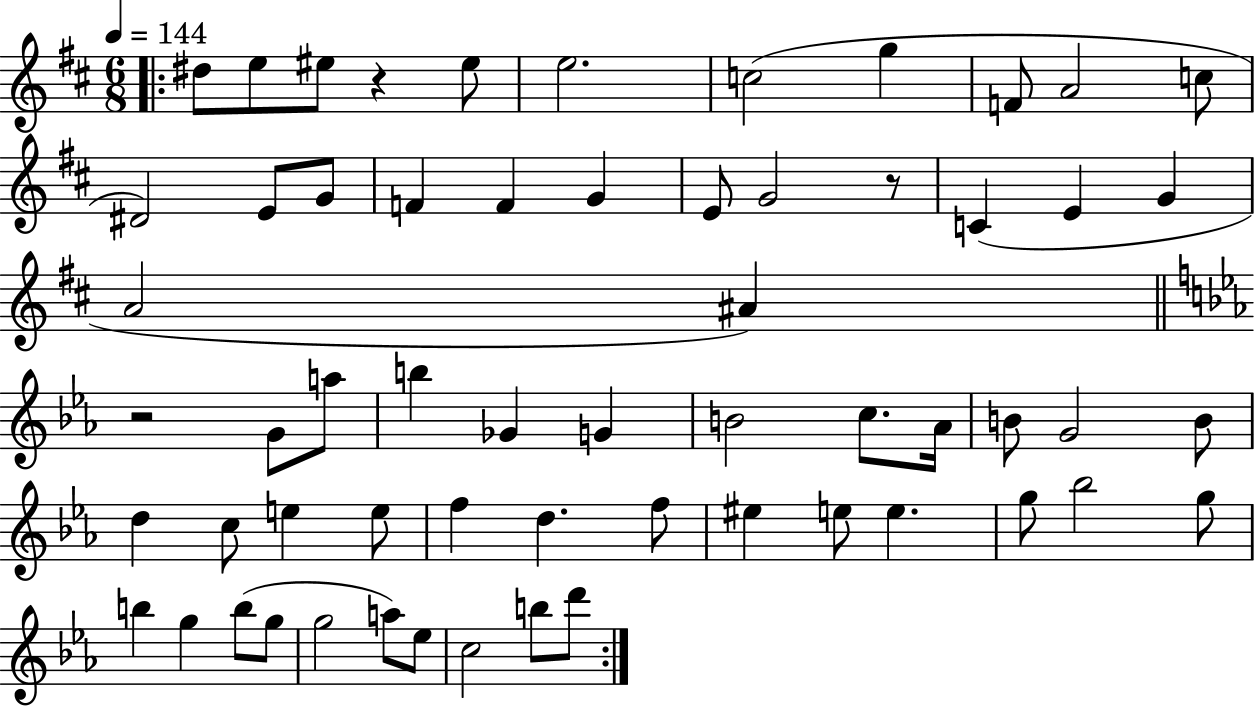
X:1
T:
M:6/8
L:1/8
Q:1/4=144
K:D
|: ^d e ^e z2 ^e | e6 | (=c4 g2 | =F A4 =c |
^D4) E G | =F2 =F2 G2 | E G4 z | (=C2 E2 G2 |
A4 ^A2) ||
K:Cm
z4 G =a | =b2 _G2 =G2 | =B4 c3/2 A/2 | =B G4 =B |
d2 c =e2 =e | f2 d3 f | ^e2 =e =e3 | g b4 g |
=b2 g2 (=b g | g4 =a) e | c4 =b d' :|